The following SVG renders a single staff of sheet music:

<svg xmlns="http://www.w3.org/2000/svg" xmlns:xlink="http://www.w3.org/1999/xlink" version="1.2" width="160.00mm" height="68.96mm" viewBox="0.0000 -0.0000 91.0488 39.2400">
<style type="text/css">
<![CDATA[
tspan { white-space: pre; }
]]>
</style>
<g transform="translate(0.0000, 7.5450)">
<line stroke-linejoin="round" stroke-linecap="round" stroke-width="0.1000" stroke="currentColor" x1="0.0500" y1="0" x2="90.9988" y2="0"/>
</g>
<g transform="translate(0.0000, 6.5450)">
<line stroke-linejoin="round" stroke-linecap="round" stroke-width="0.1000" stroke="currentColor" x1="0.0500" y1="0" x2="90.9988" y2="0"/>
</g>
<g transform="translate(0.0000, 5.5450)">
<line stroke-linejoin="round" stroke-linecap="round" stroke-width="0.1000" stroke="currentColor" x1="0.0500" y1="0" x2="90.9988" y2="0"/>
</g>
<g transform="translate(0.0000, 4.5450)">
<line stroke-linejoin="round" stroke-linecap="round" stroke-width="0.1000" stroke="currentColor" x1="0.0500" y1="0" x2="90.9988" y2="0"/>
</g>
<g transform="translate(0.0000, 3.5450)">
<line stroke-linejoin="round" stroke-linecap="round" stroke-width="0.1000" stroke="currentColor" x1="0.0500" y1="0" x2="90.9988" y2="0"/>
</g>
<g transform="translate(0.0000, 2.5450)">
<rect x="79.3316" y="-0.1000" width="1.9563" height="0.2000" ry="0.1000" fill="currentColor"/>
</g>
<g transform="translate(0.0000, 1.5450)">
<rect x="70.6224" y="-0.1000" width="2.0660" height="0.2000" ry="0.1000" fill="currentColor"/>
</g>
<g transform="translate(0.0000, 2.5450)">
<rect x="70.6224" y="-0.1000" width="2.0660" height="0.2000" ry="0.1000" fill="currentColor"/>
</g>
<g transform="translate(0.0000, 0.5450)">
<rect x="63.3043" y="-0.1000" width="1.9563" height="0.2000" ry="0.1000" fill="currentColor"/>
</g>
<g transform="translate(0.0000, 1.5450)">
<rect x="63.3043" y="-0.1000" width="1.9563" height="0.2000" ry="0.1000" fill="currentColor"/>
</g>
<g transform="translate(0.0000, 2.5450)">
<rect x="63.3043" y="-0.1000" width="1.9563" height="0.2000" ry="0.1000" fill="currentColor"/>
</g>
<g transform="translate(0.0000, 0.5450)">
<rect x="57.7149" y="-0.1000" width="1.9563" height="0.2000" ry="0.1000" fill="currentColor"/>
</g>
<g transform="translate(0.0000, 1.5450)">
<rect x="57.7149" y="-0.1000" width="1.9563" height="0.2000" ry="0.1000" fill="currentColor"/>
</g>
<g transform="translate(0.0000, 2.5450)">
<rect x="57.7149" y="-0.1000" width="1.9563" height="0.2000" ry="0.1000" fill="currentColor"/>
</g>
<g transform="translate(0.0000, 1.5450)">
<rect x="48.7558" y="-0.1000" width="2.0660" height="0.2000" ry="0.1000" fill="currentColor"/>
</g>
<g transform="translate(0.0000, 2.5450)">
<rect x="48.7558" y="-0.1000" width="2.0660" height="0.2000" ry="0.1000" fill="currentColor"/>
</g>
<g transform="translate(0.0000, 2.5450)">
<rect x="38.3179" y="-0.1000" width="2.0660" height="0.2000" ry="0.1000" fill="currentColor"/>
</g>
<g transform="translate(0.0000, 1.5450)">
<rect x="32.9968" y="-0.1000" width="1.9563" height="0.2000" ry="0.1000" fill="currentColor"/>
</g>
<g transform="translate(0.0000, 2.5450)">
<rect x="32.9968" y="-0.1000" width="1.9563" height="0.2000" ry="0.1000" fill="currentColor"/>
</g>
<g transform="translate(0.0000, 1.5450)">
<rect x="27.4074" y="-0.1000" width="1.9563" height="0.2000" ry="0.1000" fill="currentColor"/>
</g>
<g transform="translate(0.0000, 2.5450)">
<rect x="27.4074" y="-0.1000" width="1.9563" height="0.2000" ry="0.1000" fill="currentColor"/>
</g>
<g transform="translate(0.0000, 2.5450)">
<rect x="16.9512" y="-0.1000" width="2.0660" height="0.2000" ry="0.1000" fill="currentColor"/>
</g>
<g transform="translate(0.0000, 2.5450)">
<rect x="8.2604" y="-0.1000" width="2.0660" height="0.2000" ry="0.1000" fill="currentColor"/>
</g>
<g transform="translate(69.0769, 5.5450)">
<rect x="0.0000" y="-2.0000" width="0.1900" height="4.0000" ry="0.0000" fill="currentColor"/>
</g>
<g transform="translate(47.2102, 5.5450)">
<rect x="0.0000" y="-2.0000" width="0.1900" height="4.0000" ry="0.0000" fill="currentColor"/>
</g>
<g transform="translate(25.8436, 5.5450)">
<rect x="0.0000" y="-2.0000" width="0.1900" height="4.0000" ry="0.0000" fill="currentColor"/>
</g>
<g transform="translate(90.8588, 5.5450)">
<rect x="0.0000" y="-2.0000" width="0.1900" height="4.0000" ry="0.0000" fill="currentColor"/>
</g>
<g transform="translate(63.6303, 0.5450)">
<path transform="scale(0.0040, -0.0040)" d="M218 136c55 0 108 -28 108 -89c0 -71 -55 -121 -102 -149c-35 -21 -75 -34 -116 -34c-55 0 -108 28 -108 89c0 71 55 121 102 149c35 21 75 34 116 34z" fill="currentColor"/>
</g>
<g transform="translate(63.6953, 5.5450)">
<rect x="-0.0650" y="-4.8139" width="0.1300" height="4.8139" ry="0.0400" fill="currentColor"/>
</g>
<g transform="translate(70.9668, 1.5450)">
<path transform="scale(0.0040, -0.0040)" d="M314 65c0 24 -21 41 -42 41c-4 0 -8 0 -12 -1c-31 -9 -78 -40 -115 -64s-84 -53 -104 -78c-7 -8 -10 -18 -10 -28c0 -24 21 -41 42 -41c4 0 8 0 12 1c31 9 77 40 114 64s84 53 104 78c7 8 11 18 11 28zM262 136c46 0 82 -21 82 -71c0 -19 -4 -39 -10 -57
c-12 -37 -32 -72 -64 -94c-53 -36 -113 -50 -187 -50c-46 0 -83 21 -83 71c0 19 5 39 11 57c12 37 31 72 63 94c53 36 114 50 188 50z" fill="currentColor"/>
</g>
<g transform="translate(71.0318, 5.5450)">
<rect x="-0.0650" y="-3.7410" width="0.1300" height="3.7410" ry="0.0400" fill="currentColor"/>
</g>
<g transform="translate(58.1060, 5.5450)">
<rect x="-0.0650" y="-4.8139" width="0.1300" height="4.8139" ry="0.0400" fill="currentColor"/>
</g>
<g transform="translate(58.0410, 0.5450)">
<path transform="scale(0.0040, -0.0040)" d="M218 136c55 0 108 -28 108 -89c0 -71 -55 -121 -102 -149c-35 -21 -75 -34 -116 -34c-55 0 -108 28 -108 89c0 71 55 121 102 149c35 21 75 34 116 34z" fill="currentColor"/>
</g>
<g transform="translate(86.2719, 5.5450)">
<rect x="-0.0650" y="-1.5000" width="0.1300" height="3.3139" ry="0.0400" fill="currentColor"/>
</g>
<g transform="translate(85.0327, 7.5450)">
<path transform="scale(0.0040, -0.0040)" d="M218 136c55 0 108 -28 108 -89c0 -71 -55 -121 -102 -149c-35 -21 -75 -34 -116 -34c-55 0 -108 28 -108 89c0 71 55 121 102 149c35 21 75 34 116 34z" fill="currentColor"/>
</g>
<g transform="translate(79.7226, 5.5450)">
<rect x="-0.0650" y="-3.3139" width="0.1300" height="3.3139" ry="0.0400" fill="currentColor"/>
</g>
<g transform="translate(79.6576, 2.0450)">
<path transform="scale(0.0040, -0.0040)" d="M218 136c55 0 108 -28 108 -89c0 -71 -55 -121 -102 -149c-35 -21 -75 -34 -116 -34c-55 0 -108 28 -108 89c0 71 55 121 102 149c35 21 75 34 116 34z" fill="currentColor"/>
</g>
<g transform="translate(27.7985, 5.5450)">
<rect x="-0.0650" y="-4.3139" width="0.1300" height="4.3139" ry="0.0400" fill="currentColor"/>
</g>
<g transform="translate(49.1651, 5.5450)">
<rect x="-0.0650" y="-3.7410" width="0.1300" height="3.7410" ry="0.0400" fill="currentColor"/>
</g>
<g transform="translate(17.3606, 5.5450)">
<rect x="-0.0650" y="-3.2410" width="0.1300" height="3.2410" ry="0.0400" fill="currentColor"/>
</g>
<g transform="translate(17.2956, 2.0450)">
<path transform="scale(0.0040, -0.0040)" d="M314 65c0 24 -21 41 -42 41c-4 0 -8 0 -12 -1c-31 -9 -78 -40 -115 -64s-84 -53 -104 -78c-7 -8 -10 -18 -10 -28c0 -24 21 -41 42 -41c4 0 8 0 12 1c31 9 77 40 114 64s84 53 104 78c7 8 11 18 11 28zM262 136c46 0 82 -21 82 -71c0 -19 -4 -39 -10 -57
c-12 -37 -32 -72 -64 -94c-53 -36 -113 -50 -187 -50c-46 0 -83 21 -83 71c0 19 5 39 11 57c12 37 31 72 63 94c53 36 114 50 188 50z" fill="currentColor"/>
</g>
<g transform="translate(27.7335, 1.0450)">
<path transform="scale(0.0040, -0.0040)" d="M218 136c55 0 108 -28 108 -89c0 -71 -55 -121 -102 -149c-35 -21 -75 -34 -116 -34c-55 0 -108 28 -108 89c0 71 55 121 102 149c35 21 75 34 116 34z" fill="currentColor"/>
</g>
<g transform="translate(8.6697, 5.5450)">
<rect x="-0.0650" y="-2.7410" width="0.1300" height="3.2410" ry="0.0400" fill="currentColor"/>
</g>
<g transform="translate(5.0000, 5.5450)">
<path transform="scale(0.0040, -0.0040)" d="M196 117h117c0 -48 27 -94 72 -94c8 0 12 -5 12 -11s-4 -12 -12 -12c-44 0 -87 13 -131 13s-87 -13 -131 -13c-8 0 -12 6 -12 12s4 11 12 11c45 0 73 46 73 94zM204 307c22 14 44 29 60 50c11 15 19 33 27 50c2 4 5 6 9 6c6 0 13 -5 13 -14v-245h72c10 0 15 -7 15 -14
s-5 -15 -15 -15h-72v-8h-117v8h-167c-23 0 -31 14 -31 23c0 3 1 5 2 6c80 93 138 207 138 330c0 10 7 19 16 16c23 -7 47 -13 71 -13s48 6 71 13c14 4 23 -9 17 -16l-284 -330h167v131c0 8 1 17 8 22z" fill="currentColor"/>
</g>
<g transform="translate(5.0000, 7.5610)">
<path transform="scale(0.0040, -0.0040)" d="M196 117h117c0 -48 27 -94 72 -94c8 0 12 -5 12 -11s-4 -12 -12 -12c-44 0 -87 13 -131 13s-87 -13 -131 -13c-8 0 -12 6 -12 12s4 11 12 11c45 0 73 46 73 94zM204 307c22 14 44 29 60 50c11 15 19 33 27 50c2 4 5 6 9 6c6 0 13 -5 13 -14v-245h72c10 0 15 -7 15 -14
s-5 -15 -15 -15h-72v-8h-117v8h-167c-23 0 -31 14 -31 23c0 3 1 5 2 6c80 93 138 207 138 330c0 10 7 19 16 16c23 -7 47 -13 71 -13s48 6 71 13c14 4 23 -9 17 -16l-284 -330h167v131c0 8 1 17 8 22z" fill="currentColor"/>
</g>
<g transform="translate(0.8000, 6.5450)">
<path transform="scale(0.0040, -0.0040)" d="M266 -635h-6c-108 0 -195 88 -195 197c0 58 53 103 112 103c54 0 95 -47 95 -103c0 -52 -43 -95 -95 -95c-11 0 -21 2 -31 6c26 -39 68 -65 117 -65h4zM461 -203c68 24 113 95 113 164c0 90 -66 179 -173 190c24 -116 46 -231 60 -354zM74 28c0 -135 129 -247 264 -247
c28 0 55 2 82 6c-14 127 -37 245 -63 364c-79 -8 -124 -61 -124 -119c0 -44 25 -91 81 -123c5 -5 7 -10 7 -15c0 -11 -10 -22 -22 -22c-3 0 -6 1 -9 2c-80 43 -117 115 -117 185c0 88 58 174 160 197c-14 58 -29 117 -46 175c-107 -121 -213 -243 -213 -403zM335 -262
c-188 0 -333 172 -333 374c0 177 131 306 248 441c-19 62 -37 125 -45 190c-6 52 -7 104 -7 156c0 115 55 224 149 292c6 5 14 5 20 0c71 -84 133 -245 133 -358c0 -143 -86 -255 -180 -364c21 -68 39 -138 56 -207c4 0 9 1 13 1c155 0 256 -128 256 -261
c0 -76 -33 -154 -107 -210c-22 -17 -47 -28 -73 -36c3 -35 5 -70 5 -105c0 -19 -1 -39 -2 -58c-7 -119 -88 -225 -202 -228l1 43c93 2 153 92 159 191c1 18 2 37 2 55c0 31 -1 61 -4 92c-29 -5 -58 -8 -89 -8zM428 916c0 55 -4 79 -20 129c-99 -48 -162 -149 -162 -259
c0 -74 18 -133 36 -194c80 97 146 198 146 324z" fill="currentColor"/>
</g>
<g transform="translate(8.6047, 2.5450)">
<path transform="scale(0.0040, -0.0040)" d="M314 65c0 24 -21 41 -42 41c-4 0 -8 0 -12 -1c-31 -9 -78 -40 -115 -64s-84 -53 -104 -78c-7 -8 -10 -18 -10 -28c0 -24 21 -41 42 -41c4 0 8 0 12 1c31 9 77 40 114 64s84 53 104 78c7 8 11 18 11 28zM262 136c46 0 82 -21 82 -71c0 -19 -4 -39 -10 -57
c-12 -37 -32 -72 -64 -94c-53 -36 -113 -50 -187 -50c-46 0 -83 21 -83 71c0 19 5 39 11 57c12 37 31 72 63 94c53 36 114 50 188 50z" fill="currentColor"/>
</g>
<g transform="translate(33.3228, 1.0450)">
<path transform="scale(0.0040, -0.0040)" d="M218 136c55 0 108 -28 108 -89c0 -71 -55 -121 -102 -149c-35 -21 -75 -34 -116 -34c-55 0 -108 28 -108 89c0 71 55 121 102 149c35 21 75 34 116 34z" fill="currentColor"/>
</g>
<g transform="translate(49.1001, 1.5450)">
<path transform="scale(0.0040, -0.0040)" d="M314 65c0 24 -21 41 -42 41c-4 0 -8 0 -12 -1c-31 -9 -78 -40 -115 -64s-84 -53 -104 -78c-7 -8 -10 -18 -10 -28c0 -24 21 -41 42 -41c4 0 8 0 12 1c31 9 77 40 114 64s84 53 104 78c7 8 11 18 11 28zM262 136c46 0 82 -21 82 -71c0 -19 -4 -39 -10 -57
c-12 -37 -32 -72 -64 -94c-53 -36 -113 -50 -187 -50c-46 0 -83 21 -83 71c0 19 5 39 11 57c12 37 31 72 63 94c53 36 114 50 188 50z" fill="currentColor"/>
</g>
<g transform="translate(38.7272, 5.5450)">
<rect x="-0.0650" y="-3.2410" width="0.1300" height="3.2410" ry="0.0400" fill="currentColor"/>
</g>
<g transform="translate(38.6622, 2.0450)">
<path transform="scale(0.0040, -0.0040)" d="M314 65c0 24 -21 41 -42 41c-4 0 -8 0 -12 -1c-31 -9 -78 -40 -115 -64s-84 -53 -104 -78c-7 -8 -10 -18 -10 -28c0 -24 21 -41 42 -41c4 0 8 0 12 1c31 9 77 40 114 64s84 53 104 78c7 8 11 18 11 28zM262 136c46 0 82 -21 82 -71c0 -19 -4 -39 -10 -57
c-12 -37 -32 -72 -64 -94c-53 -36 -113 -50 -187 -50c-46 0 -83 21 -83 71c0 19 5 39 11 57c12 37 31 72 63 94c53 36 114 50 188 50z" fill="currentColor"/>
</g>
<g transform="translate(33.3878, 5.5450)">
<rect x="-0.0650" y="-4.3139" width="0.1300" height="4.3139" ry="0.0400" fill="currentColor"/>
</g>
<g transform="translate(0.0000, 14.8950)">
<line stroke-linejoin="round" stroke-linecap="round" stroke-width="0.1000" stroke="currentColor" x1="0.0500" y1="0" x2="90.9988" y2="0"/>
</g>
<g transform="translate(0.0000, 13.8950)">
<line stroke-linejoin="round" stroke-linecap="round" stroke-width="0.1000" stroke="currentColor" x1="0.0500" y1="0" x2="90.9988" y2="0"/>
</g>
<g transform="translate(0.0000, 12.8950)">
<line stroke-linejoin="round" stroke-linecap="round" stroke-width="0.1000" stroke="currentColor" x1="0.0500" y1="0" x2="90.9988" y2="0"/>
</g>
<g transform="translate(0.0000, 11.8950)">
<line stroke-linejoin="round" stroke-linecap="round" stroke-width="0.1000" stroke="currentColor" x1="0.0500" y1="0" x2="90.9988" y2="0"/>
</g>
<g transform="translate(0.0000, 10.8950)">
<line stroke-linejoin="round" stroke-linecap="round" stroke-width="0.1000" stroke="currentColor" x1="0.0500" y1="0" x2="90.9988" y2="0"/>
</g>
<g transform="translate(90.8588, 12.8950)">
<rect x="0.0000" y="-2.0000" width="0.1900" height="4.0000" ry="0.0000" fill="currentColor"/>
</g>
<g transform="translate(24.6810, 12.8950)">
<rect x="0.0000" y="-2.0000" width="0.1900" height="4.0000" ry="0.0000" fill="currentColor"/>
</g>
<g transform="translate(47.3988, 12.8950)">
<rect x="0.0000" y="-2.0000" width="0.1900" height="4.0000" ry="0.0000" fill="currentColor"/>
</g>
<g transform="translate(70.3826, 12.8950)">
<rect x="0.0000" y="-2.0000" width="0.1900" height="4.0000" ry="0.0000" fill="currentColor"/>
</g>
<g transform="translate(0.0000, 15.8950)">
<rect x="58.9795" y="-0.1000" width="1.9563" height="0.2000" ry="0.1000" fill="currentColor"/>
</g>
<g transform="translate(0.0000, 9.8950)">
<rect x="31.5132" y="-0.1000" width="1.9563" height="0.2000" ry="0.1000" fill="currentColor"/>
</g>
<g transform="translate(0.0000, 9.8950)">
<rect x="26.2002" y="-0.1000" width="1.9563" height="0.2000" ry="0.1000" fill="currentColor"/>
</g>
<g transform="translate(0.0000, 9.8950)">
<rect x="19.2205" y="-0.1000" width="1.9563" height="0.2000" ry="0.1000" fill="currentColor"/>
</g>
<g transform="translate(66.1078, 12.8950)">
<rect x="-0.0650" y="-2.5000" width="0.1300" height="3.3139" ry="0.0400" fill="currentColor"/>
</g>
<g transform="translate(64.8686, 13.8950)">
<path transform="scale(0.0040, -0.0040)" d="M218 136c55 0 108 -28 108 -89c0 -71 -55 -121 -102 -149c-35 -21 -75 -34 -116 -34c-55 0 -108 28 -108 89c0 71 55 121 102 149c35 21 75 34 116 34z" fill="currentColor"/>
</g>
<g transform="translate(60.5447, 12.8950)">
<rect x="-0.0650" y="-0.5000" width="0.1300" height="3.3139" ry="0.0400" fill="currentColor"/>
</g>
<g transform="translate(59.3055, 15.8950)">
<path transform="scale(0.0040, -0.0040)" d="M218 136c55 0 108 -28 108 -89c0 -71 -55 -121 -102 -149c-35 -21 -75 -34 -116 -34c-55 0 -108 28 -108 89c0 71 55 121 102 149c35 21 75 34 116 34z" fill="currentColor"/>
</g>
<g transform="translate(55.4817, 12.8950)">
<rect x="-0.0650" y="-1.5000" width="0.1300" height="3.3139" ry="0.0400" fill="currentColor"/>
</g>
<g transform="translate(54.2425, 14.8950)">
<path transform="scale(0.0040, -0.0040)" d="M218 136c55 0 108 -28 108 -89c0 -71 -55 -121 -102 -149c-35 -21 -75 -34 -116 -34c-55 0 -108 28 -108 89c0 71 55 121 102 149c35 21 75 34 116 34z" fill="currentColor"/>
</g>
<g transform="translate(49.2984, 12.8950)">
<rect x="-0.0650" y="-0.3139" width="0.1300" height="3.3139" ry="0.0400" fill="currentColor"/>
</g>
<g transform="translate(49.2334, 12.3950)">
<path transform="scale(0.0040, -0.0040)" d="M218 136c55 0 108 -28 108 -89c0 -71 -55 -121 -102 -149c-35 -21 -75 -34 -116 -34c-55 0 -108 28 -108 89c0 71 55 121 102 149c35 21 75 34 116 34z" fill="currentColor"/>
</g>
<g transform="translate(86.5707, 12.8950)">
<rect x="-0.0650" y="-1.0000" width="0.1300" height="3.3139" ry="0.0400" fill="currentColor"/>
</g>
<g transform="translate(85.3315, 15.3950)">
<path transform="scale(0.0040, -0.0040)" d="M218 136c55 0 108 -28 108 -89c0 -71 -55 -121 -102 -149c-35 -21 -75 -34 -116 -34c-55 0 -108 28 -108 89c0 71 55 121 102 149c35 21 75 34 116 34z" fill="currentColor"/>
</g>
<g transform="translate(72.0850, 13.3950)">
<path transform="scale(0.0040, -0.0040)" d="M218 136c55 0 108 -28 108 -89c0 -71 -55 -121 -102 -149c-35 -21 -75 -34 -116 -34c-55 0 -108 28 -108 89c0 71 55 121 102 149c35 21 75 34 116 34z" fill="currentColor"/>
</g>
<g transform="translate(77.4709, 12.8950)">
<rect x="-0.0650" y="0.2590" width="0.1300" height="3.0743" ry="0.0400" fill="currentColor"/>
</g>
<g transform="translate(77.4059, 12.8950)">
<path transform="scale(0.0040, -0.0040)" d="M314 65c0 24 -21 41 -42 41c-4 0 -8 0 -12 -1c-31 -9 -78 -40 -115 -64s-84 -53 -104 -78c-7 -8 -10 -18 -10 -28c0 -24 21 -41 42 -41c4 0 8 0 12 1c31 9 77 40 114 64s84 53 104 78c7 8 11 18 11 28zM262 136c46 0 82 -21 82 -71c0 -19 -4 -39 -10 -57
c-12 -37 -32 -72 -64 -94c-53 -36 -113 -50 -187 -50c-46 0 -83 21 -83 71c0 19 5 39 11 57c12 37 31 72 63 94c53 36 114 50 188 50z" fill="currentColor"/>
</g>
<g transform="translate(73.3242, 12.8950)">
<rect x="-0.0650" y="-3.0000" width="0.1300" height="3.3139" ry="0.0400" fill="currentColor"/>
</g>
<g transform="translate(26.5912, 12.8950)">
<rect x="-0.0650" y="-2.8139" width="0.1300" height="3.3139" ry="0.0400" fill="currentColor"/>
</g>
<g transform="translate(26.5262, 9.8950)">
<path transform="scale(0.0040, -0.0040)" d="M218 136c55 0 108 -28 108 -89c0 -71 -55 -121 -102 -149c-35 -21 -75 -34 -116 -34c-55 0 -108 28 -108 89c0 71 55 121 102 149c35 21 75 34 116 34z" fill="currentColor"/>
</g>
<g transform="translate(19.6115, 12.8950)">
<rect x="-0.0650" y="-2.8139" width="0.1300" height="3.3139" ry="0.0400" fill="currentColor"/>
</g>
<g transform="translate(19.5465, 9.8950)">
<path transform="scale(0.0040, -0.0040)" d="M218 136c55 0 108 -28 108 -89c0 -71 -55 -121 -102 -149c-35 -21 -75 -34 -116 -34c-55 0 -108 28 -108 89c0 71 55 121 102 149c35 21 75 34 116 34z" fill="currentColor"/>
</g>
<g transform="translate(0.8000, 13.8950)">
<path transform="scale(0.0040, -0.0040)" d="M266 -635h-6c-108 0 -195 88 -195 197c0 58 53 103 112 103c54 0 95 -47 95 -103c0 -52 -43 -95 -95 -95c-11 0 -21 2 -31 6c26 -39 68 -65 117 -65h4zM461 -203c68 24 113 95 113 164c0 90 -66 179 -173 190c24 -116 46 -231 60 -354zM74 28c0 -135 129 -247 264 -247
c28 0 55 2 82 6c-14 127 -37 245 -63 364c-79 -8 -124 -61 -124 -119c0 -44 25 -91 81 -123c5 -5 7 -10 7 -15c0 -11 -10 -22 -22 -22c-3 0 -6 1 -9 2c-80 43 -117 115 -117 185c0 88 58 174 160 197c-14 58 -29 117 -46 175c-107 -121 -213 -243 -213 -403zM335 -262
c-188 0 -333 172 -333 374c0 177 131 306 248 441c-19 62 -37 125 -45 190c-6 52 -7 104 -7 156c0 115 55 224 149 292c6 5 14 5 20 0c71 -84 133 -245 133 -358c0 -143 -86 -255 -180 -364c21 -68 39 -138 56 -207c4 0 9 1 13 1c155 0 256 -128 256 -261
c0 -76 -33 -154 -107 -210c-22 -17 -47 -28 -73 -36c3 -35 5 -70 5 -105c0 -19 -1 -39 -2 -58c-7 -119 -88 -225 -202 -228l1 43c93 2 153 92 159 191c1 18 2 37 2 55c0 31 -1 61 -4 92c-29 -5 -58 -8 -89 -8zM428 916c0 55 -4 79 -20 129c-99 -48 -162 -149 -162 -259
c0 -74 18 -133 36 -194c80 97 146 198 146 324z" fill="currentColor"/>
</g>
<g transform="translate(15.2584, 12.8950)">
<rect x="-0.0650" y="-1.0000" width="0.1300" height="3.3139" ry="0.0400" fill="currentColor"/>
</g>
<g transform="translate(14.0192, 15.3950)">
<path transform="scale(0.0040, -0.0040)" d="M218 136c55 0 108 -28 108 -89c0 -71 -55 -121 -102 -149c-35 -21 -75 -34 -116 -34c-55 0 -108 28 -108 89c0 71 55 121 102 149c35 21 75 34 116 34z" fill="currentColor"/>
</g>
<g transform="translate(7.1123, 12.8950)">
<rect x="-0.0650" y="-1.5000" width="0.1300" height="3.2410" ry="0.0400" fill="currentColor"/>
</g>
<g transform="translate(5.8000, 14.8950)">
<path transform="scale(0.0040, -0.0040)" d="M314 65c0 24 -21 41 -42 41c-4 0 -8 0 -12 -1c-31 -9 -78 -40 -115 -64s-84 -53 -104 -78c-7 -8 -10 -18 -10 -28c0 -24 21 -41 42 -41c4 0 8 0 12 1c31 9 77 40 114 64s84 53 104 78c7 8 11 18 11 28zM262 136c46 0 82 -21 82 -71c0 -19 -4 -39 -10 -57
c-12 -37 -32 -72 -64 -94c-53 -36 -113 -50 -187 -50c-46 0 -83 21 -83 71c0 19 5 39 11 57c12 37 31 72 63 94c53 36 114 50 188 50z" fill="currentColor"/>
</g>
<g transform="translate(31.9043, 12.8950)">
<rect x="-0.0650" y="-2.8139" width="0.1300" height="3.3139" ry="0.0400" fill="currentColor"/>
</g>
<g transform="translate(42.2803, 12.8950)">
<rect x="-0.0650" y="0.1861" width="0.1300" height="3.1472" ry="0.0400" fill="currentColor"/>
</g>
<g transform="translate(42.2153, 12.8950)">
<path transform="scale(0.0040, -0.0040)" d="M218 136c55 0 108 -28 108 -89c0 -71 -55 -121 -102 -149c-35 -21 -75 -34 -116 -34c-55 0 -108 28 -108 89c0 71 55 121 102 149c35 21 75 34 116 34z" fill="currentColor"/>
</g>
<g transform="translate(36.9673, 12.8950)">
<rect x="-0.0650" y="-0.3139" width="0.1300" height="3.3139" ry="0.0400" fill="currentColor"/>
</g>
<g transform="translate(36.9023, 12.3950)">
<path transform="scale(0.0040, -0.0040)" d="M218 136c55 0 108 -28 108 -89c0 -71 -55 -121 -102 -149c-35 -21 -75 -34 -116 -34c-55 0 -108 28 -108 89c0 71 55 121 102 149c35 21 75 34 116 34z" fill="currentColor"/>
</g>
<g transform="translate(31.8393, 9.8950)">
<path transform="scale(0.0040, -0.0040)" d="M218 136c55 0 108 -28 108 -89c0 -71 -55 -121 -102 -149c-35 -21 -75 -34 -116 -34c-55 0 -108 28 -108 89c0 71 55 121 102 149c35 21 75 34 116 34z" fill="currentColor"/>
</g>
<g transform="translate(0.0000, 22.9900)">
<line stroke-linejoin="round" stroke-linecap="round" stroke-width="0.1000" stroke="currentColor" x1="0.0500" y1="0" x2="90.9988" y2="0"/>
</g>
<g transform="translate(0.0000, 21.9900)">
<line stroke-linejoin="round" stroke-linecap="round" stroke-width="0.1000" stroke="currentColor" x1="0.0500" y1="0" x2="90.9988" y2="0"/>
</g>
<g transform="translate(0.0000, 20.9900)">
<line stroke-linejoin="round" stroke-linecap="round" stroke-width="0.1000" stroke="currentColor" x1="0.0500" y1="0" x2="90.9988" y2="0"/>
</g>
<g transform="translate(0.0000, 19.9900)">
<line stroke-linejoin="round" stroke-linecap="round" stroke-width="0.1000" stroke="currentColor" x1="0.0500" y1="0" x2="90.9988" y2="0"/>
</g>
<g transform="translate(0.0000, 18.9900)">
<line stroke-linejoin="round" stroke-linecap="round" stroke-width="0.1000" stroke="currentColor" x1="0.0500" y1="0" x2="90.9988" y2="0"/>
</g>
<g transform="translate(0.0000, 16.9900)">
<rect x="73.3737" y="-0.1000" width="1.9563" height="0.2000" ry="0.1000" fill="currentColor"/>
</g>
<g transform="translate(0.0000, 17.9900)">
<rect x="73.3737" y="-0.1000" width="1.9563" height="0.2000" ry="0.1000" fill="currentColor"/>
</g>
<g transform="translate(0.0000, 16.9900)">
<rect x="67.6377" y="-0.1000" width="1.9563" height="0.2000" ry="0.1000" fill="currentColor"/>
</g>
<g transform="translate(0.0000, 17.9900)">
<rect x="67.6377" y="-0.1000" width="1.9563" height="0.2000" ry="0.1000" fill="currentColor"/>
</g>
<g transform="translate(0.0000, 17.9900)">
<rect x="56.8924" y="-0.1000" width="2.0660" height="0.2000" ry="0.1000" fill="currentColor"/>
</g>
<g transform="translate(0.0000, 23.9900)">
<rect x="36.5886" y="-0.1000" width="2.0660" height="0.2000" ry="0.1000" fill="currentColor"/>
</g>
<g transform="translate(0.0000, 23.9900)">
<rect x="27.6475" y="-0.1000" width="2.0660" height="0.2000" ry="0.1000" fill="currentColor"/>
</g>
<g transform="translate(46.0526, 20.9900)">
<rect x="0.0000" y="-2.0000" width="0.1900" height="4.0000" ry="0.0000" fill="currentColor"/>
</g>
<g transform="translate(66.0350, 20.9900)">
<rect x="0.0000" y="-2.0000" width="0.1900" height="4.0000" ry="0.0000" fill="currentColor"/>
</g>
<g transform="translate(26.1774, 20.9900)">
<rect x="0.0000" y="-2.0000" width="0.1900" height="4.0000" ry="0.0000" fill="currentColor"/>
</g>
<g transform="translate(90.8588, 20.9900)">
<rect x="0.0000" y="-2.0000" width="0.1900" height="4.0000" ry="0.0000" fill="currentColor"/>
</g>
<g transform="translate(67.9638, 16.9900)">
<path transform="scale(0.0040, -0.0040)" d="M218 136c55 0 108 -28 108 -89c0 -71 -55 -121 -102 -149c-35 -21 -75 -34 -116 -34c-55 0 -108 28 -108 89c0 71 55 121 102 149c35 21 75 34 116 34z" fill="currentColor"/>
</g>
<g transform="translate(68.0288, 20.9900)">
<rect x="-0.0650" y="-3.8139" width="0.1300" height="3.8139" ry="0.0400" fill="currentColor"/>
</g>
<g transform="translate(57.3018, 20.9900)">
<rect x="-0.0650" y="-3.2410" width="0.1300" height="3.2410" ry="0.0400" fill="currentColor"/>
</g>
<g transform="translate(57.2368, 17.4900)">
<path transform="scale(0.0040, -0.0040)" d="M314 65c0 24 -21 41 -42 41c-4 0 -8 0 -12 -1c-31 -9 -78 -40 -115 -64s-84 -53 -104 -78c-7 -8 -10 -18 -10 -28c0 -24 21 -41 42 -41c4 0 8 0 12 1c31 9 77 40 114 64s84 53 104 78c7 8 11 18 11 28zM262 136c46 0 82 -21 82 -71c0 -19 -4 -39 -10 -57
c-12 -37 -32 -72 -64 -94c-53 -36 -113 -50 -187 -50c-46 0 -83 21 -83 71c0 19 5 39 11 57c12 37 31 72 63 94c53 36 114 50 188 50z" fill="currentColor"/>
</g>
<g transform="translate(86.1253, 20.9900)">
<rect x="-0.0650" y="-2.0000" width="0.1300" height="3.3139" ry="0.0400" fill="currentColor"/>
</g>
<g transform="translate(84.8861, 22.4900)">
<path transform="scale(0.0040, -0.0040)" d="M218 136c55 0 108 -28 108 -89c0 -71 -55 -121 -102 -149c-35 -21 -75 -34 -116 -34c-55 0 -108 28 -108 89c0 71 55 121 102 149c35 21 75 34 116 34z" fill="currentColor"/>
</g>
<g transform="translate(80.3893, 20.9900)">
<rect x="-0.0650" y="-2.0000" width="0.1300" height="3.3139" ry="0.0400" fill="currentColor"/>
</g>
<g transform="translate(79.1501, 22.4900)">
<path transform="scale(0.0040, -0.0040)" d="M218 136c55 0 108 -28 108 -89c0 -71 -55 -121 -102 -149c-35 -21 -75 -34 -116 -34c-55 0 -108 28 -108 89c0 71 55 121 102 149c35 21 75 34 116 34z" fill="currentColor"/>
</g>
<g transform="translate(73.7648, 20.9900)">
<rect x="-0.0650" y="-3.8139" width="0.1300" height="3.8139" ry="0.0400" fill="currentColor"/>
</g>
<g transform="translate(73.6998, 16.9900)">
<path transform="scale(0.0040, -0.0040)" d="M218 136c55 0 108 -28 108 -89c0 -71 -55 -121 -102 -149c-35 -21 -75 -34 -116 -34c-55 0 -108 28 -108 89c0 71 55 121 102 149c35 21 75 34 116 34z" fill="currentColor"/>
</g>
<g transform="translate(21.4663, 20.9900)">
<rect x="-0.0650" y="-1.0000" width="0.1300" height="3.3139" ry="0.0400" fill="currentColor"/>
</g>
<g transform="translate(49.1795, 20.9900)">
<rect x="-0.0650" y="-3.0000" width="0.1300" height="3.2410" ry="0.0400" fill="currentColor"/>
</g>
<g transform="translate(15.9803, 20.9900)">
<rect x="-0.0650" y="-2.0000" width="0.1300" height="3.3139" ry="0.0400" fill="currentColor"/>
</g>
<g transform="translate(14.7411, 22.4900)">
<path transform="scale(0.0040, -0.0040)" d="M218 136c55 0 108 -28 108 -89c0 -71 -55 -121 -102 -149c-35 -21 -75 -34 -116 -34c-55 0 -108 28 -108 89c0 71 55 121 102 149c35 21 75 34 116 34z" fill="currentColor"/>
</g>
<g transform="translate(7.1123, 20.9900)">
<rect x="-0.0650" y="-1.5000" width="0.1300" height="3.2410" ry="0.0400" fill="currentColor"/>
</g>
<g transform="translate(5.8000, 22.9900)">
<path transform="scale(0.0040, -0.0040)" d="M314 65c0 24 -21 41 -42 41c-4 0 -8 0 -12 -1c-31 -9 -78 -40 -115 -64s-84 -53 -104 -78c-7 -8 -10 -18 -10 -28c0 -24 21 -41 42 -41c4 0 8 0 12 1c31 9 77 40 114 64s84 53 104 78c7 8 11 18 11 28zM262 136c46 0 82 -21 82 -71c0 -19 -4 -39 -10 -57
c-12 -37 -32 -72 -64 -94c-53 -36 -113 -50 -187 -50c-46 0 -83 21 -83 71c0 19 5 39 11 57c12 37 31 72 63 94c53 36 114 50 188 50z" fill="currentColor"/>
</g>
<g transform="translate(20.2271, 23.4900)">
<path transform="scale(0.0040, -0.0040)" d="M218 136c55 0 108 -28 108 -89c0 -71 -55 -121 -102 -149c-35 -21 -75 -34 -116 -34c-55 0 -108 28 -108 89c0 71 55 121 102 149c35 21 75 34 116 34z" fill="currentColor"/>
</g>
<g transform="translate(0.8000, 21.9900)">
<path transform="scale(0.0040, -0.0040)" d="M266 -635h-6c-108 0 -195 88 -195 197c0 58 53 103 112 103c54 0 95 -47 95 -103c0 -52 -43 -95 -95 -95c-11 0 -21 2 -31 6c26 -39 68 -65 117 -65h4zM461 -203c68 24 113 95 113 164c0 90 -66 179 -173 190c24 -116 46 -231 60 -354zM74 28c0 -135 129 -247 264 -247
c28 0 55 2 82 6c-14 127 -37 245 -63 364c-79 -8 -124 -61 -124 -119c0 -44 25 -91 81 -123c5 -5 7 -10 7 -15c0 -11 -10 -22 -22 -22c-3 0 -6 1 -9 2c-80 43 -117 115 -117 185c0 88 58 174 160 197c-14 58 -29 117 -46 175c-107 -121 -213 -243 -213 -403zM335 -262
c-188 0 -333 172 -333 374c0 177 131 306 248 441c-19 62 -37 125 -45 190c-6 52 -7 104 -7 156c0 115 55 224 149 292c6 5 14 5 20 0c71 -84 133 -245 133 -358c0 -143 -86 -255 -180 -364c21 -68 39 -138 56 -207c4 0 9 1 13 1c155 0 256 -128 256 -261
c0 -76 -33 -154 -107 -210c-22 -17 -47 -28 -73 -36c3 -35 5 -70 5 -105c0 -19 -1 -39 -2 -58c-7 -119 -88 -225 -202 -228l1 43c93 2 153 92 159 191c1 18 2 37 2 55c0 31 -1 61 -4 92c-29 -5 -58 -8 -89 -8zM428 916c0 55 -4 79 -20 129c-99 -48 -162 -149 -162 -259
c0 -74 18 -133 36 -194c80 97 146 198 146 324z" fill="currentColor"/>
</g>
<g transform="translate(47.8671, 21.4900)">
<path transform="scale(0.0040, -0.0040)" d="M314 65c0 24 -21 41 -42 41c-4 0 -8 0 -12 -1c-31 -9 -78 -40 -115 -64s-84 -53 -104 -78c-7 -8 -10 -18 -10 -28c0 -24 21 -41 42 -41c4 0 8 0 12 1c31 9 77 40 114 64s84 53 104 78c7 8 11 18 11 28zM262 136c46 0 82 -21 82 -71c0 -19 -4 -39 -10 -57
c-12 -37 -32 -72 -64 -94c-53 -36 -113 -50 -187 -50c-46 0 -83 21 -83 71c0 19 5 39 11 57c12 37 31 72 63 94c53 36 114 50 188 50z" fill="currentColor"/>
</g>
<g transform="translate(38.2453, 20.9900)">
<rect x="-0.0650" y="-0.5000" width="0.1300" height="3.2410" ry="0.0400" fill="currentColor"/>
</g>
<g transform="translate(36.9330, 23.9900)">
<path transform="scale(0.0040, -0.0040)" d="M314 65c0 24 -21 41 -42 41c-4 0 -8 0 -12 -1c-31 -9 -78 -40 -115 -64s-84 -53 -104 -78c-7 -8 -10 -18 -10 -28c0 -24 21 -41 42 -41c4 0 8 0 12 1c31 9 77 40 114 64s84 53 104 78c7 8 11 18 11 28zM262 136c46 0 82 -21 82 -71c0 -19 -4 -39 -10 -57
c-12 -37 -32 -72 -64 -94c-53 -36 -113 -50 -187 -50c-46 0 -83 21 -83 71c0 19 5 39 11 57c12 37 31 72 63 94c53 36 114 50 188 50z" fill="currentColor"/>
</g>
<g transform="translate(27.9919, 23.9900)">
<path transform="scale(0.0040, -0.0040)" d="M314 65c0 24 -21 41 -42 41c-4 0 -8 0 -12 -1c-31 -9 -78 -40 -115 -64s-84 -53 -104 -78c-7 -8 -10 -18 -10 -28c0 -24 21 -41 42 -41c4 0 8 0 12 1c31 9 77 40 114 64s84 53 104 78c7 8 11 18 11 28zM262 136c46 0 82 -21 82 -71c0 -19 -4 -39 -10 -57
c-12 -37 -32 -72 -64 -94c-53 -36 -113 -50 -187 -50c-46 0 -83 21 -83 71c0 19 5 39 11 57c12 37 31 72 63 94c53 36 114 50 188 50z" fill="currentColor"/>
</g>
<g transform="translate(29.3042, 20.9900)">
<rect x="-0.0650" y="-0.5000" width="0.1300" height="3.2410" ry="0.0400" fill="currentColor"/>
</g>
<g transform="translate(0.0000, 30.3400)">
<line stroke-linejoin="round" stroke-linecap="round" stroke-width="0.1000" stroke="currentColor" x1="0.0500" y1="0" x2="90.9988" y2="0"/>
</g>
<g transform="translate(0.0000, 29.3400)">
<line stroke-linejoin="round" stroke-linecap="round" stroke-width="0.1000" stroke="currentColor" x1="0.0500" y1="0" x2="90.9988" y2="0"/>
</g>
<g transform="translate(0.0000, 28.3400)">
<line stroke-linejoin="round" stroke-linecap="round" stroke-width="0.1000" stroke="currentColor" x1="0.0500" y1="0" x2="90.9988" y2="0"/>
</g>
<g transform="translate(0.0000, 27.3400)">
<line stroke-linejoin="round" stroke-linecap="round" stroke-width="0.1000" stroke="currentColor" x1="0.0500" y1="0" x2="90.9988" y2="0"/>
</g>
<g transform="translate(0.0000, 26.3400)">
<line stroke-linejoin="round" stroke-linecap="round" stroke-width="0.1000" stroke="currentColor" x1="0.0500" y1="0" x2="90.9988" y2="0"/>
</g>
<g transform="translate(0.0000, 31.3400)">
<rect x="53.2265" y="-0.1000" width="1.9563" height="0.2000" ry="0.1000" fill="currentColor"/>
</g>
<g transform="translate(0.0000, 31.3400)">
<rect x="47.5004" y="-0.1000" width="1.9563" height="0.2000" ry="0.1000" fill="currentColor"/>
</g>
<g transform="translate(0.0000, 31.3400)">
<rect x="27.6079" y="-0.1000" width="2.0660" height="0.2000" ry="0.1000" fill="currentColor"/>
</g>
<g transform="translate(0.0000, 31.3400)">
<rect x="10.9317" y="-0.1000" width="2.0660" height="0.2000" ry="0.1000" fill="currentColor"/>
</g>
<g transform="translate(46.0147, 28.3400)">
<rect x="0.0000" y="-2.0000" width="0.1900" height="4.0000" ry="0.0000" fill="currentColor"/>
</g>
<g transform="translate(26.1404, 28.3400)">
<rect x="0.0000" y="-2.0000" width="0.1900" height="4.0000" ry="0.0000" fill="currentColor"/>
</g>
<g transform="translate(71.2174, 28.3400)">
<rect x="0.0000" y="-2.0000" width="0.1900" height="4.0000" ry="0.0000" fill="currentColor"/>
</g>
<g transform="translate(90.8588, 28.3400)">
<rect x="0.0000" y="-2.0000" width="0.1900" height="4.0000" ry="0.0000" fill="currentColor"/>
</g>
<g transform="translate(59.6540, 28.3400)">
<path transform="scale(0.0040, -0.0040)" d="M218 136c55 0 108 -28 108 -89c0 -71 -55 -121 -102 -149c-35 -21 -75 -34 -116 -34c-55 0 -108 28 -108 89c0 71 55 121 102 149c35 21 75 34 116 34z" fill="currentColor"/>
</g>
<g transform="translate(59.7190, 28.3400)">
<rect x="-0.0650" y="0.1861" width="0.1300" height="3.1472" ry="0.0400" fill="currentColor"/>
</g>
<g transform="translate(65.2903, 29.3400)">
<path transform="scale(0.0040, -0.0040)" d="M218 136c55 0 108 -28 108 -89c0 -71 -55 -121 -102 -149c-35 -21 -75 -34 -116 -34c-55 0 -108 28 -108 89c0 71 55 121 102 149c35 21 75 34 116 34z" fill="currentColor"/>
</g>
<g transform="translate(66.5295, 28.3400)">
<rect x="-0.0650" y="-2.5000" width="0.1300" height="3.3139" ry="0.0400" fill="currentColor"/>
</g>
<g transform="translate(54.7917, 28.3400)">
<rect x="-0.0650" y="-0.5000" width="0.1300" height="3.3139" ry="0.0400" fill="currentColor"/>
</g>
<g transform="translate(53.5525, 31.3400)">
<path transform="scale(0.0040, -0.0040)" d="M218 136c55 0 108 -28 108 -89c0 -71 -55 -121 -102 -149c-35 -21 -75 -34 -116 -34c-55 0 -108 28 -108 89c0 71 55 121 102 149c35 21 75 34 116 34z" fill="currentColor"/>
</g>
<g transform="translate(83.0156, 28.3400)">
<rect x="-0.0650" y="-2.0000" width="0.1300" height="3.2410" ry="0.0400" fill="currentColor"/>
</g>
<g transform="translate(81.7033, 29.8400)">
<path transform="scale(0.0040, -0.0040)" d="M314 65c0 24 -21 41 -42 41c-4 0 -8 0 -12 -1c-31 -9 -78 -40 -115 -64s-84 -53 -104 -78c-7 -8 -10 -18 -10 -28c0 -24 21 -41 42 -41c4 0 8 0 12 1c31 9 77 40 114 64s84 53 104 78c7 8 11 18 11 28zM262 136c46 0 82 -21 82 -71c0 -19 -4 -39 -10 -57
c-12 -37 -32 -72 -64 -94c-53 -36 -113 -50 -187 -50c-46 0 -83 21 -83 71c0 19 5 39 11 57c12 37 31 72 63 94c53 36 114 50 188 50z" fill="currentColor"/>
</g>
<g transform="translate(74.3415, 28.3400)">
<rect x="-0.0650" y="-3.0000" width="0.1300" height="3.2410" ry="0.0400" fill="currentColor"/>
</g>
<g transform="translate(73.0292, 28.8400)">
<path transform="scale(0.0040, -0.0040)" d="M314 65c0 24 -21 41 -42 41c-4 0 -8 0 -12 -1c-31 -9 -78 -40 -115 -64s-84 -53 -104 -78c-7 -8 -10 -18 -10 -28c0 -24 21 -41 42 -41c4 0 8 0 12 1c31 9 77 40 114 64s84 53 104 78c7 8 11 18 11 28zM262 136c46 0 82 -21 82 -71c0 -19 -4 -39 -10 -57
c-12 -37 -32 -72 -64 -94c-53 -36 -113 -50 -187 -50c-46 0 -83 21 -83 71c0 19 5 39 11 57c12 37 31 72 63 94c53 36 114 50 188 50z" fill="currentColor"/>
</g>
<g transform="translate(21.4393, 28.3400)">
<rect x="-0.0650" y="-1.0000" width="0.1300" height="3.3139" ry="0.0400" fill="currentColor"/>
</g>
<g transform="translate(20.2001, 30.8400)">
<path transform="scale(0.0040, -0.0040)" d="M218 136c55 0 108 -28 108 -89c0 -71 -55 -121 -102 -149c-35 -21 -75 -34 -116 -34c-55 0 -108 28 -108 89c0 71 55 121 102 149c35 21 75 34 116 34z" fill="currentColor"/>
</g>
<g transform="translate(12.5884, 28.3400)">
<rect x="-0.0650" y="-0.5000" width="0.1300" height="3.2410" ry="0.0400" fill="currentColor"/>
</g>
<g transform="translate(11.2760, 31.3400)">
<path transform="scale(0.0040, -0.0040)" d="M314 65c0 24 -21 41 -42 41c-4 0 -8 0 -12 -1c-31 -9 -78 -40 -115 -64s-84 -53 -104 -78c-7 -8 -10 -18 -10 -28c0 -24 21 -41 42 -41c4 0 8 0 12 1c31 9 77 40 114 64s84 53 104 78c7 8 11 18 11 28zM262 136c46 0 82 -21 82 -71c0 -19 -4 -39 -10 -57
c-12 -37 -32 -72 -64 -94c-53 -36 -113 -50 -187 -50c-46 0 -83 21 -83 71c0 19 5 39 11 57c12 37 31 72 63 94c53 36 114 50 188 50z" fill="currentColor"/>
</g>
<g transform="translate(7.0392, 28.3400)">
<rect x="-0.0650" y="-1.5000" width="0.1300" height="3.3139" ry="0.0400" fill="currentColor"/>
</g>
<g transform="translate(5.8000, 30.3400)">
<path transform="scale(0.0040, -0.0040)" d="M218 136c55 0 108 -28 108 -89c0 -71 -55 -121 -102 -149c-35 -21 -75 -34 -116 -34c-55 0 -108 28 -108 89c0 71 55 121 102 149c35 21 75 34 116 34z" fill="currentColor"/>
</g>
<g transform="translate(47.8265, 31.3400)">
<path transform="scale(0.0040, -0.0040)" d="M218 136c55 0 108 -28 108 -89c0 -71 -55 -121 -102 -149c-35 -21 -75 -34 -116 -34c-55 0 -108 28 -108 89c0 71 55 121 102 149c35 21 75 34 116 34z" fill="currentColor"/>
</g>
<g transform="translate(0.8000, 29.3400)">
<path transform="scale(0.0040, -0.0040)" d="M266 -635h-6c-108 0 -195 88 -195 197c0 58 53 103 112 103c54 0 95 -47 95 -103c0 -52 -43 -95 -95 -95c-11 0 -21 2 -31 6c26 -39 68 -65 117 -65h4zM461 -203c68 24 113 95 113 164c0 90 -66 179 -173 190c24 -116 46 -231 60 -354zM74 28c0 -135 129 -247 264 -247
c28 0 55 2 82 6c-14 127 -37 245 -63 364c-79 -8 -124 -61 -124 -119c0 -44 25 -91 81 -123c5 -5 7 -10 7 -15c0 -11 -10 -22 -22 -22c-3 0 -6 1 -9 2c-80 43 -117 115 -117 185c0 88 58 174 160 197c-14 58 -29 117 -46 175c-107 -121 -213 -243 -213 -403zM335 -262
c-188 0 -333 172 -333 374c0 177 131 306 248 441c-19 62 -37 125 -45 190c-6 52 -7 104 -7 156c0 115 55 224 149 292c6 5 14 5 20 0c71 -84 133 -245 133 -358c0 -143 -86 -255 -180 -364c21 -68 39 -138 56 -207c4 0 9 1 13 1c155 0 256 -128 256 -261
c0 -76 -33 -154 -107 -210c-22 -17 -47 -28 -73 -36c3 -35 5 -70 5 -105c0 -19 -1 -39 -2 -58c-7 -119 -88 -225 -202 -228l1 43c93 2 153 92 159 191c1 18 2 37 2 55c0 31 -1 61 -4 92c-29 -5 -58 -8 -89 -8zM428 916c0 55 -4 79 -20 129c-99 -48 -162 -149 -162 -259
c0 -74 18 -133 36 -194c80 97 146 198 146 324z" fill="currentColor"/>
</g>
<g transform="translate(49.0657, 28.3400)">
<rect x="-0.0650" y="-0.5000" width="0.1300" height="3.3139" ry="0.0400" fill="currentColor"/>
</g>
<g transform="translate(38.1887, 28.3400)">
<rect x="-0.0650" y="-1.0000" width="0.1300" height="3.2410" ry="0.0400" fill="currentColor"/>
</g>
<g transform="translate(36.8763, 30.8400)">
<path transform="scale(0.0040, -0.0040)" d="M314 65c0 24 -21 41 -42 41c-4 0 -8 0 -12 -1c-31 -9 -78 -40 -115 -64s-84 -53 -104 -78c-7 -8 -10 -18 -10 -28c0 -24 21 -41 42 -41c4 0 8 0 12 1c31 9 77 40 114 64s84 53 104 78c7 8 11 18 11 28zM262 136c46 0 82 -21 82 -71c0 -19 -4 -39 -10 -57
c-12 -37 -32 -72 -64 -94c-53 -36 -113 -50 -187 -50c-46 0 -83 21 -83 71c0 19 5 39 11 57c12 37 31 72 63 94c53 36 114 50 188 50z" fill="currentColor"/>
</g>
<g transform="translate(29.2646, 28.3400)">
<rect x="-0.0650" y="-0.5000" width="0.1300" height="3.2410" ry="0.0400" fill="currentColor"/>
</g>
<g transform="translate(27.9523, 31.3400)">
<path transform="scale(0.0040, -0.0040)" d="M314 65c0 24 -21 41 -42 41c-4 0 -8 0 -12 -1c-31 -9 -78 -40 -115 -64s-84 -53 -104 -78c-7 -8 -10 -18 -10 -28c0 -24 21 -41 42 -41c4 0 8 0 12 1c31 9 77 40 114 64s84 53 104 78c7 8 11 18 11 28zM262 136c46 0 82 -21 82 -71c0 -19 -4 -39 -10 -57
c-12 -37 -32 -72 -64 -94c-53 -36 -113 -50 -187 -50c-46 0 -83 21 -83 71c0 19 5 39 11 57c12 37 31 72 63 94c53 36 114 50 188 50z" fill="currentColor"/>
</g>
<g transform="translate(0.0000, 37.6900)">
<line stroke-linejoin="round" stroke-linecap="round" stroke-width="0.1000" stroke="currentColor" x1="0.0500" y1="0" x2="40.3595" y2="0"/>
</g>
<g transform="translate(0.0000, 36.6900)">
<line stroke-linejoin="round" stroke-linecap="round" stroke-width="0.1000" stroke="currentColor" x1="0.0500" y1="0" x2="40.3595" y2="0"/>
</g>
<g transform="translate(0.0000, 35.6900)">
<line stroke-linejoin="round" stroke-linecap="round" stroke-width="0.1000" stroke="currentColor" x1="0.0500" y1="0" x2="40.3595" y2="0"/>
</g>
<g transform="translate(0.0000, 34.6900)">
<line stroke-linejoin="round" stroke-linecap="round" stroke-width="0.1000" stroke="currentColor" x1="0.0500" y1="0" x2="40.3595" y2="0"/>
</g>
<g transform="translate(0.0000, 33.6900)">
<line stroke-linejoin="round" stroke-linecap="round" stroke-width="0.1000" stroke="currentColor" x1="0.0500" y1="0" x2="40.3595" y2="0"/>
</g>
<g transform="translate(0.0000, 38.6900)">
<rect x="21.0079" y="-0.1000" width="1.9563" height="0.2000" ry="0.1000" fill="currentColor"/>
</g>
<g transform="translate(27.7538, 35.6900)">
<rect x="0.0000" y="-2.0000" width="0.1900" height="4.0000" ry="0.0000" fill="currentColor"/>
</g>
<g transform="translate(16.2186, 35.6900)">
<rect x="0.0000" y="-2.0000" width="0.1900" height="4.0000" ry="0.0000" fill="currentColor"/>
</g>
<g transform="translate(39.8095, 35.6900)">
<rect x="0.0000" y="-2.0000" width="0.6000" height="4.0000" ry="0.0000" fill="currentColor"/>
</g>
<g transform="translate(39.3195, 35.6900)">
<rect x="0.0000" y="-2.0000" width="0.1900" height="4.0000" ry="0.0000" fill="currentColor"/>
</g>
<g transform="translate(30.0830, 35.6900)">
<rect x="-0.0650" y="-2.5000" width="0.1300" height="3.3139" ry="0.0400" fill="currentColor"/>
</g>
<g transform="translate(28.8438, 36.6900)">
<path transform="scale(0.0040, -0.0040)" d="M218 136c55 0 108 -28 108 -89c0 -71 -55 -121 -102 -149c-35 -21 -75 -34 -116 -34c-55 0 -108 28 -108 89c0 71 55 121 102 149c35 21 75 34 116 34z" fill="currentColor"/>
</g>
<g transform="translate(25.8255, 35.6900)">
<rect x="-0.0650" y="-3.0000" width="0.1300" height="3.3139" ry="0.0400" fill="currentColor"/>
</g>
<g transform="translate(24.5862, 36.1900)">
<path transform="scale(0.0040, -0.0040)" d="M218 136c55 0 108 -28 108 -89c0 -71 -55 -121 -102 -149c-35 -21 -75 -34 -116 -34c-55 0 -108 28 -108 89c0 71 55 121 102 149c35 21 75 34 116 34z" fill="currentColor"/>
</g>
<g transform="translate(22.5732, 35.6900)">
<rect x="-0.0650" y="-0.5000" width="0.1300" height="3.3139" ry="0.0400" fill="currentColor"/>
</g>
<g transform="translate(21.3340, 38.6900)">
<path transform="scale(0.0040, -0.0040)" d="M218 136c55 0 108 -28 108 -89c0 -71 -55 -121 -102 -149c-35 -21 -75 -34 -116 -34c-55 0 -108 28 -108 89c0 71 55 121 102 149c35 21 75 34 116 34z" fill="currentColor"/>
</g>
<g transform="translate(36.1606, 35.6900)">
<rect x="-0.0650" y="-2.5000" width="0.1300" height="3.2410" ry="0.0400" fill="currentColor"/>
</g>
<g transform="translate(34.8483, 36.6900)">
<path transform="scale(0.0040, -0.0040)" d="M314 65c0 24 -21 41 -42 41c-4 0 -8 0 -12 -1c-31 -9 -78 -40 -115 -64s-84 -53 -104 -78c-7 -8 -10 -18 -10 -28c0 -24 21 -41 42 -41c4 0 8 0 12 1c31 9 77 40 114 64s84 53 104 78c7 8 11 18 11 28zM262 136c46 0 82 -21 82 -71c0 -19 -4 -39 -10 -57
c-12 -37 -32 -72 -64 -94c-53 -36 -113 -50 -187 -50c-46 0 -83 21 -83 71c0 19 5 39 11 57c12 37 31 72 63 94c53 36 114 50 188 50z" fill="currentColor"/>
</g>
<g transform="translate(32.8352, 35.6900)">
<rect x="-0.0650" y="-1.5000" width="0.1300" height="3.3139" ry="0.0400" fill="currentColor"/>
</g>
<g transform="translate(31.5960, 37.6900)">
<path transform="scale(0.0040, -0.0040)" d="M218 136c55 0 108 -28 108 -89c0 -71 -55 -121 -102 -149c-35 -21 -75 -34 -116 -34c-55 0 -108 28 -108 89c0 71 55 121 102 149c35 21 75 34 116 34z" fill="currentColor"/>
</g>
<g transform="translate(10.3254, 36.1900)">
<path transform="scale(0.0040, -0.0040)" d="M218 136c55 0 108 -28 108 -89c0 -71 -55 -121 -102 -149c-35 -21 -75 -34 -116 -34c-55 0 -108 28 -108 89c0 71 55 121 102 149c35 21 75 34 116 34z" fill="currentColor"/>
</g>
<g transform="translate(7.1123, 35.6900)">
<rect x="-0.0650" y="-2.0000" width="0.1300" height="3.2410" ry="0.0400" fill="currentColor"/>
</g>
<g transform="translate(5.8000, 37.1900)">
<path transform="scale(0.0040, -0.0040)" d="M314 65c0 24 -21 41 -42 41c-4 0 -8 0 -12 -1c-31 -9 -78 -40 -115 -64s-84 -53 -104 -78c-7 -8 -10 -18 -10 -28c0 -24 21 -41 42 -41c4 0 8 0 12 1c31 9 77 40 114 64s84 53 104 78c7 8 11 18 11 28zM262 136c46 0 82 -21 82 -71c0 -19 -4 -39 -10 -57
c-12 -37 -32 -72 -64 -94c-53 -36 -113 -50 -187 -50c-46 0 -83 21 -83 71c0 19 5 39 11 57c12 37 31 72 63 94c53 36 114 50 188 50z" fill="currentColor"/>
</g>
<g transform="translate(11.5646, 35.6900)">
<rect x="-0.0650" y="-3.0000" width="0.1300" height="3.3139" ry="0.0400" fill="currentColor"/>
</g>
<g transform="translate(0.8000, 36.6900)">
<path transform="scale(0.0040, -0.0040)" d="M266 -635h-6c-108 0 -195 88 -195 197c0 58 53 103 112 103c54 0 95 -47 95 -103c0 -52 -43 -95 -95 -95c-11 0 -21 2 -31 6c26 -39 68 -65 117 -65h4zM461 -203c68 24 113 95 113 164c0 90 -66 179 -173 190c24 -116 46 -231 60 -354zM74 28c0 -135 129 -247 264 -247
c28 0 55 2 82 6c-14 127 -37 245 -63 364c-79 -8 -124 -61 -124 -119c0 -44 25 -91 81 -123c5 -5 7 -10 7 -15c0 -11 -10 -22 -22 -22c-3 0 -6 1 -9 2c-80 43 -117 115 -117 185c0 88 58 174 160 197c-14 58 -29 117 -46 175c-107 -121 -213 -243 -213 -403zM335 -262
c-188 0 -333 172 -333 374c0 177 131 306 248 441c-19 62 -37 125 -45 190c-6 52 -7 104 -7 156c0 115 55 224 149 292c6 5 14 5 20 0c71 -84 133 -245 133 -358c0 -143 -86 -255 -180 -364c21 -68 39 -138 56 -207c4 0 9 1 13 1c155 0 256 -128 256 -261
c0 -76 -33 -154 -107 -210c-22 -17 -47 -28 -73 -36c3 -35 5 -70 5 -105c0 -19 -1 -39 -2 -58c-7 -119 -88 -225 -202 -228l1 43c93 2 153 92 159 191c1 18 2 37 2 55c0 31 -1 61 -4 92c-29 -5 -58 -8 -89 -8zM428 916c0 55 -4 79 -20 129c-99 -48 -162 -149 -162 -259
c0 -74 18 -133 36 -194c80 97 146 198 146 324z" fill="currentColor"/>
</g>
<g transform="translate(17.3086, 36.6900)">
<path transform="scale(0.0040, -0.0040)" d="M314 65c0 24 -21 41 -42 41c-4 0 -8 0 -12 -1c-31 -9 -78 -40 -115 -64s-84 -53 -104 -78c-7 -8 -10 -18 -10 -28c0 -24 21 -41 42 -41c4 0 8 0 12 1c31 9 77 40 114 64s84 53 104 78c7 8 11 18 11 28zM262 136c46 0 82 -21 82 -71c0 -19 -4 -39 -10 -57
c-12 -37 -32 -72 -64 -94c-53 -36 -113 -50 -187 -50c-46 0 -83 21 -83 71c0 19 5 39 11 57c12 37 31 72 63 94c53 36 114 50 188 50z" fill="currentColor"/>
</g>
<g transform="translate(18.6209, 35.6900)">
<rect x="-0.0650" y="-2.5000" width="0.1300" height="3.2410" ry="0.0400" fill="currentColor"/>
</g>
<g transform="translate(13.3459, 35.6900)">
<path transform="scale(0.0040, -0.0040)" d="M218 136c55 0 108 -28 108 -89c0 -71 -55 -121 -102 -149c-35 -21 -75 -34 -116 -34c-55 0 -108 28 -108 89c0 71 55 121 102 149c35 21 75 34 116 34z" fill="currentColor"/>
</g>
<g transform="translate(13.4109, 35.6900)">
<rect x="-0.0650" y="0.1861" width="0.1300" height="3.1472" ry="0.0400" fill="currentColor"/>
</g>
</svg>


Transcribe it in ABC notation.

X:1
T:
M:4/4
L:1/8
K:C
a4 b4 | d'2 d'2 b4 | c'4 e'2 e'2 | c'4 b2 E2 |
E4 D2 a2 | a2 a2 c2 B2 | c2 E2 C2 G2 | A2 B4 D2 |
E4 F2 D2 | C4 C4 | A4 b4 | c'2 c'2 F2 F2 |
E2 C4 D2 | C4 D4 | C2 C2 B2 G2 | A4 F4 |
F4 A2 B2 | G4 C2 A2 | G2 E2 G4 |]